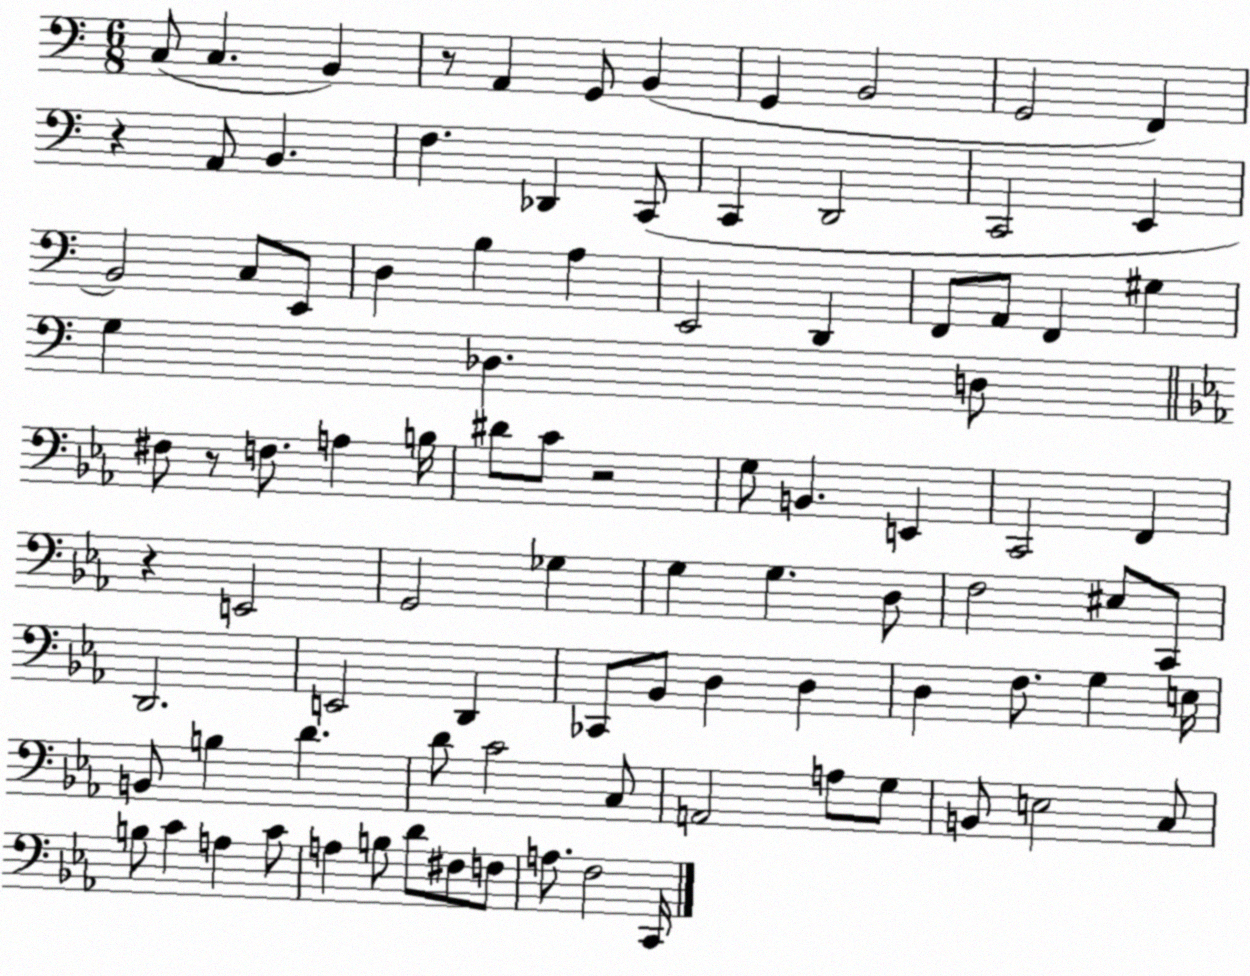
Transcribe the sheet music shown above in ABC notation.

X:1
T:
M:6/8
L:1/8
K:C clef=bass
(C, C,3 B,,2) | z A,,2 G,, (B,,2 | G,,2 B,,4 | G,,4 F,,2) |
z2 A,, B,,3 | F,3 _D,,2 (C,, | C,,2 D,,4 | C,,4 E,,2 |
B,,4) C, E,, | D,2 B,2 A,2 | E,,4 D,,2 | F,, A,, F,,2 ^G,2 |
G,2 _D,3 =D, ||
K:Eb clef=bass
^F, z =F,3/2 =A,2 =B,/2 | ^D C z4 | G, =B,,3 =E,,2 | C,,4 F,,2 |
z2 =E,,4 | G,,4 _G,2 | G,2 G,3 D, | F,4 ^E, C,, |
D,,6 | =E,,4 D,,2 | _C,, B,, D,2 D,2 | D,2 F,3/2 G,2 =E,/2 |
=B,, =B,2 D3 | D C4 C, | =A,,4 =A, G, | =B,, =E,4 C, |
=B, C2 =A,2 C | =A,2 =B, D ^F, =F, | =A,3/2 F,4 C,,/2 |]